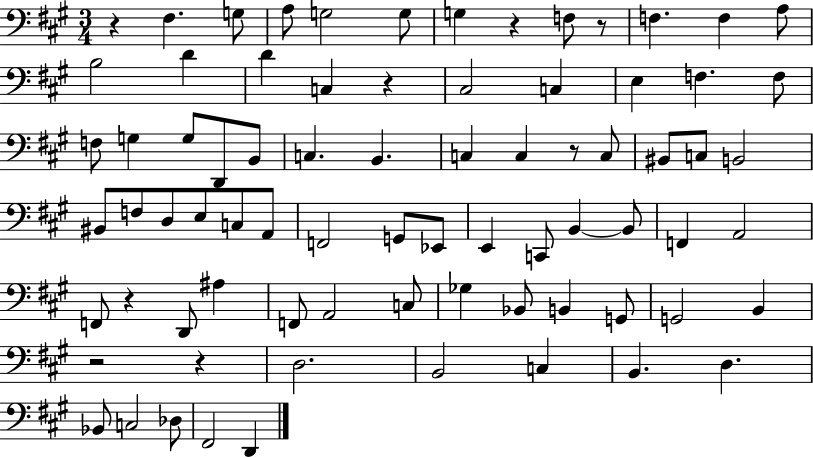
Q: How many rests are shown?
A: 8